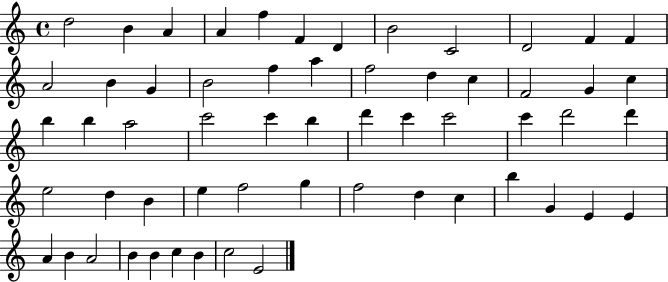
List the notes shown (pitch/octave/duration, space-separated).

D5/h B4/q A4/q A4/q F5/q F4/q D4/q B4/h C4/h D4/h F4/q F4/q A4/h B4/q G4/q B4/h F5/q A5/q F5/h D5/q C5/q F4/h G4/q C5/q B5/q B5/q A5/h C6/h C6/q B5/q D6/q C6/q C6/h C6/q D6/h D6/q E5/h D5/q B4/q E5/q F5/h G5/q F5/h D5/q C5/q B5/q G4/q E4/q E4/q A4/q B4/q A4/h B4/q B4/q C5/q B4/q C5/h E4/h